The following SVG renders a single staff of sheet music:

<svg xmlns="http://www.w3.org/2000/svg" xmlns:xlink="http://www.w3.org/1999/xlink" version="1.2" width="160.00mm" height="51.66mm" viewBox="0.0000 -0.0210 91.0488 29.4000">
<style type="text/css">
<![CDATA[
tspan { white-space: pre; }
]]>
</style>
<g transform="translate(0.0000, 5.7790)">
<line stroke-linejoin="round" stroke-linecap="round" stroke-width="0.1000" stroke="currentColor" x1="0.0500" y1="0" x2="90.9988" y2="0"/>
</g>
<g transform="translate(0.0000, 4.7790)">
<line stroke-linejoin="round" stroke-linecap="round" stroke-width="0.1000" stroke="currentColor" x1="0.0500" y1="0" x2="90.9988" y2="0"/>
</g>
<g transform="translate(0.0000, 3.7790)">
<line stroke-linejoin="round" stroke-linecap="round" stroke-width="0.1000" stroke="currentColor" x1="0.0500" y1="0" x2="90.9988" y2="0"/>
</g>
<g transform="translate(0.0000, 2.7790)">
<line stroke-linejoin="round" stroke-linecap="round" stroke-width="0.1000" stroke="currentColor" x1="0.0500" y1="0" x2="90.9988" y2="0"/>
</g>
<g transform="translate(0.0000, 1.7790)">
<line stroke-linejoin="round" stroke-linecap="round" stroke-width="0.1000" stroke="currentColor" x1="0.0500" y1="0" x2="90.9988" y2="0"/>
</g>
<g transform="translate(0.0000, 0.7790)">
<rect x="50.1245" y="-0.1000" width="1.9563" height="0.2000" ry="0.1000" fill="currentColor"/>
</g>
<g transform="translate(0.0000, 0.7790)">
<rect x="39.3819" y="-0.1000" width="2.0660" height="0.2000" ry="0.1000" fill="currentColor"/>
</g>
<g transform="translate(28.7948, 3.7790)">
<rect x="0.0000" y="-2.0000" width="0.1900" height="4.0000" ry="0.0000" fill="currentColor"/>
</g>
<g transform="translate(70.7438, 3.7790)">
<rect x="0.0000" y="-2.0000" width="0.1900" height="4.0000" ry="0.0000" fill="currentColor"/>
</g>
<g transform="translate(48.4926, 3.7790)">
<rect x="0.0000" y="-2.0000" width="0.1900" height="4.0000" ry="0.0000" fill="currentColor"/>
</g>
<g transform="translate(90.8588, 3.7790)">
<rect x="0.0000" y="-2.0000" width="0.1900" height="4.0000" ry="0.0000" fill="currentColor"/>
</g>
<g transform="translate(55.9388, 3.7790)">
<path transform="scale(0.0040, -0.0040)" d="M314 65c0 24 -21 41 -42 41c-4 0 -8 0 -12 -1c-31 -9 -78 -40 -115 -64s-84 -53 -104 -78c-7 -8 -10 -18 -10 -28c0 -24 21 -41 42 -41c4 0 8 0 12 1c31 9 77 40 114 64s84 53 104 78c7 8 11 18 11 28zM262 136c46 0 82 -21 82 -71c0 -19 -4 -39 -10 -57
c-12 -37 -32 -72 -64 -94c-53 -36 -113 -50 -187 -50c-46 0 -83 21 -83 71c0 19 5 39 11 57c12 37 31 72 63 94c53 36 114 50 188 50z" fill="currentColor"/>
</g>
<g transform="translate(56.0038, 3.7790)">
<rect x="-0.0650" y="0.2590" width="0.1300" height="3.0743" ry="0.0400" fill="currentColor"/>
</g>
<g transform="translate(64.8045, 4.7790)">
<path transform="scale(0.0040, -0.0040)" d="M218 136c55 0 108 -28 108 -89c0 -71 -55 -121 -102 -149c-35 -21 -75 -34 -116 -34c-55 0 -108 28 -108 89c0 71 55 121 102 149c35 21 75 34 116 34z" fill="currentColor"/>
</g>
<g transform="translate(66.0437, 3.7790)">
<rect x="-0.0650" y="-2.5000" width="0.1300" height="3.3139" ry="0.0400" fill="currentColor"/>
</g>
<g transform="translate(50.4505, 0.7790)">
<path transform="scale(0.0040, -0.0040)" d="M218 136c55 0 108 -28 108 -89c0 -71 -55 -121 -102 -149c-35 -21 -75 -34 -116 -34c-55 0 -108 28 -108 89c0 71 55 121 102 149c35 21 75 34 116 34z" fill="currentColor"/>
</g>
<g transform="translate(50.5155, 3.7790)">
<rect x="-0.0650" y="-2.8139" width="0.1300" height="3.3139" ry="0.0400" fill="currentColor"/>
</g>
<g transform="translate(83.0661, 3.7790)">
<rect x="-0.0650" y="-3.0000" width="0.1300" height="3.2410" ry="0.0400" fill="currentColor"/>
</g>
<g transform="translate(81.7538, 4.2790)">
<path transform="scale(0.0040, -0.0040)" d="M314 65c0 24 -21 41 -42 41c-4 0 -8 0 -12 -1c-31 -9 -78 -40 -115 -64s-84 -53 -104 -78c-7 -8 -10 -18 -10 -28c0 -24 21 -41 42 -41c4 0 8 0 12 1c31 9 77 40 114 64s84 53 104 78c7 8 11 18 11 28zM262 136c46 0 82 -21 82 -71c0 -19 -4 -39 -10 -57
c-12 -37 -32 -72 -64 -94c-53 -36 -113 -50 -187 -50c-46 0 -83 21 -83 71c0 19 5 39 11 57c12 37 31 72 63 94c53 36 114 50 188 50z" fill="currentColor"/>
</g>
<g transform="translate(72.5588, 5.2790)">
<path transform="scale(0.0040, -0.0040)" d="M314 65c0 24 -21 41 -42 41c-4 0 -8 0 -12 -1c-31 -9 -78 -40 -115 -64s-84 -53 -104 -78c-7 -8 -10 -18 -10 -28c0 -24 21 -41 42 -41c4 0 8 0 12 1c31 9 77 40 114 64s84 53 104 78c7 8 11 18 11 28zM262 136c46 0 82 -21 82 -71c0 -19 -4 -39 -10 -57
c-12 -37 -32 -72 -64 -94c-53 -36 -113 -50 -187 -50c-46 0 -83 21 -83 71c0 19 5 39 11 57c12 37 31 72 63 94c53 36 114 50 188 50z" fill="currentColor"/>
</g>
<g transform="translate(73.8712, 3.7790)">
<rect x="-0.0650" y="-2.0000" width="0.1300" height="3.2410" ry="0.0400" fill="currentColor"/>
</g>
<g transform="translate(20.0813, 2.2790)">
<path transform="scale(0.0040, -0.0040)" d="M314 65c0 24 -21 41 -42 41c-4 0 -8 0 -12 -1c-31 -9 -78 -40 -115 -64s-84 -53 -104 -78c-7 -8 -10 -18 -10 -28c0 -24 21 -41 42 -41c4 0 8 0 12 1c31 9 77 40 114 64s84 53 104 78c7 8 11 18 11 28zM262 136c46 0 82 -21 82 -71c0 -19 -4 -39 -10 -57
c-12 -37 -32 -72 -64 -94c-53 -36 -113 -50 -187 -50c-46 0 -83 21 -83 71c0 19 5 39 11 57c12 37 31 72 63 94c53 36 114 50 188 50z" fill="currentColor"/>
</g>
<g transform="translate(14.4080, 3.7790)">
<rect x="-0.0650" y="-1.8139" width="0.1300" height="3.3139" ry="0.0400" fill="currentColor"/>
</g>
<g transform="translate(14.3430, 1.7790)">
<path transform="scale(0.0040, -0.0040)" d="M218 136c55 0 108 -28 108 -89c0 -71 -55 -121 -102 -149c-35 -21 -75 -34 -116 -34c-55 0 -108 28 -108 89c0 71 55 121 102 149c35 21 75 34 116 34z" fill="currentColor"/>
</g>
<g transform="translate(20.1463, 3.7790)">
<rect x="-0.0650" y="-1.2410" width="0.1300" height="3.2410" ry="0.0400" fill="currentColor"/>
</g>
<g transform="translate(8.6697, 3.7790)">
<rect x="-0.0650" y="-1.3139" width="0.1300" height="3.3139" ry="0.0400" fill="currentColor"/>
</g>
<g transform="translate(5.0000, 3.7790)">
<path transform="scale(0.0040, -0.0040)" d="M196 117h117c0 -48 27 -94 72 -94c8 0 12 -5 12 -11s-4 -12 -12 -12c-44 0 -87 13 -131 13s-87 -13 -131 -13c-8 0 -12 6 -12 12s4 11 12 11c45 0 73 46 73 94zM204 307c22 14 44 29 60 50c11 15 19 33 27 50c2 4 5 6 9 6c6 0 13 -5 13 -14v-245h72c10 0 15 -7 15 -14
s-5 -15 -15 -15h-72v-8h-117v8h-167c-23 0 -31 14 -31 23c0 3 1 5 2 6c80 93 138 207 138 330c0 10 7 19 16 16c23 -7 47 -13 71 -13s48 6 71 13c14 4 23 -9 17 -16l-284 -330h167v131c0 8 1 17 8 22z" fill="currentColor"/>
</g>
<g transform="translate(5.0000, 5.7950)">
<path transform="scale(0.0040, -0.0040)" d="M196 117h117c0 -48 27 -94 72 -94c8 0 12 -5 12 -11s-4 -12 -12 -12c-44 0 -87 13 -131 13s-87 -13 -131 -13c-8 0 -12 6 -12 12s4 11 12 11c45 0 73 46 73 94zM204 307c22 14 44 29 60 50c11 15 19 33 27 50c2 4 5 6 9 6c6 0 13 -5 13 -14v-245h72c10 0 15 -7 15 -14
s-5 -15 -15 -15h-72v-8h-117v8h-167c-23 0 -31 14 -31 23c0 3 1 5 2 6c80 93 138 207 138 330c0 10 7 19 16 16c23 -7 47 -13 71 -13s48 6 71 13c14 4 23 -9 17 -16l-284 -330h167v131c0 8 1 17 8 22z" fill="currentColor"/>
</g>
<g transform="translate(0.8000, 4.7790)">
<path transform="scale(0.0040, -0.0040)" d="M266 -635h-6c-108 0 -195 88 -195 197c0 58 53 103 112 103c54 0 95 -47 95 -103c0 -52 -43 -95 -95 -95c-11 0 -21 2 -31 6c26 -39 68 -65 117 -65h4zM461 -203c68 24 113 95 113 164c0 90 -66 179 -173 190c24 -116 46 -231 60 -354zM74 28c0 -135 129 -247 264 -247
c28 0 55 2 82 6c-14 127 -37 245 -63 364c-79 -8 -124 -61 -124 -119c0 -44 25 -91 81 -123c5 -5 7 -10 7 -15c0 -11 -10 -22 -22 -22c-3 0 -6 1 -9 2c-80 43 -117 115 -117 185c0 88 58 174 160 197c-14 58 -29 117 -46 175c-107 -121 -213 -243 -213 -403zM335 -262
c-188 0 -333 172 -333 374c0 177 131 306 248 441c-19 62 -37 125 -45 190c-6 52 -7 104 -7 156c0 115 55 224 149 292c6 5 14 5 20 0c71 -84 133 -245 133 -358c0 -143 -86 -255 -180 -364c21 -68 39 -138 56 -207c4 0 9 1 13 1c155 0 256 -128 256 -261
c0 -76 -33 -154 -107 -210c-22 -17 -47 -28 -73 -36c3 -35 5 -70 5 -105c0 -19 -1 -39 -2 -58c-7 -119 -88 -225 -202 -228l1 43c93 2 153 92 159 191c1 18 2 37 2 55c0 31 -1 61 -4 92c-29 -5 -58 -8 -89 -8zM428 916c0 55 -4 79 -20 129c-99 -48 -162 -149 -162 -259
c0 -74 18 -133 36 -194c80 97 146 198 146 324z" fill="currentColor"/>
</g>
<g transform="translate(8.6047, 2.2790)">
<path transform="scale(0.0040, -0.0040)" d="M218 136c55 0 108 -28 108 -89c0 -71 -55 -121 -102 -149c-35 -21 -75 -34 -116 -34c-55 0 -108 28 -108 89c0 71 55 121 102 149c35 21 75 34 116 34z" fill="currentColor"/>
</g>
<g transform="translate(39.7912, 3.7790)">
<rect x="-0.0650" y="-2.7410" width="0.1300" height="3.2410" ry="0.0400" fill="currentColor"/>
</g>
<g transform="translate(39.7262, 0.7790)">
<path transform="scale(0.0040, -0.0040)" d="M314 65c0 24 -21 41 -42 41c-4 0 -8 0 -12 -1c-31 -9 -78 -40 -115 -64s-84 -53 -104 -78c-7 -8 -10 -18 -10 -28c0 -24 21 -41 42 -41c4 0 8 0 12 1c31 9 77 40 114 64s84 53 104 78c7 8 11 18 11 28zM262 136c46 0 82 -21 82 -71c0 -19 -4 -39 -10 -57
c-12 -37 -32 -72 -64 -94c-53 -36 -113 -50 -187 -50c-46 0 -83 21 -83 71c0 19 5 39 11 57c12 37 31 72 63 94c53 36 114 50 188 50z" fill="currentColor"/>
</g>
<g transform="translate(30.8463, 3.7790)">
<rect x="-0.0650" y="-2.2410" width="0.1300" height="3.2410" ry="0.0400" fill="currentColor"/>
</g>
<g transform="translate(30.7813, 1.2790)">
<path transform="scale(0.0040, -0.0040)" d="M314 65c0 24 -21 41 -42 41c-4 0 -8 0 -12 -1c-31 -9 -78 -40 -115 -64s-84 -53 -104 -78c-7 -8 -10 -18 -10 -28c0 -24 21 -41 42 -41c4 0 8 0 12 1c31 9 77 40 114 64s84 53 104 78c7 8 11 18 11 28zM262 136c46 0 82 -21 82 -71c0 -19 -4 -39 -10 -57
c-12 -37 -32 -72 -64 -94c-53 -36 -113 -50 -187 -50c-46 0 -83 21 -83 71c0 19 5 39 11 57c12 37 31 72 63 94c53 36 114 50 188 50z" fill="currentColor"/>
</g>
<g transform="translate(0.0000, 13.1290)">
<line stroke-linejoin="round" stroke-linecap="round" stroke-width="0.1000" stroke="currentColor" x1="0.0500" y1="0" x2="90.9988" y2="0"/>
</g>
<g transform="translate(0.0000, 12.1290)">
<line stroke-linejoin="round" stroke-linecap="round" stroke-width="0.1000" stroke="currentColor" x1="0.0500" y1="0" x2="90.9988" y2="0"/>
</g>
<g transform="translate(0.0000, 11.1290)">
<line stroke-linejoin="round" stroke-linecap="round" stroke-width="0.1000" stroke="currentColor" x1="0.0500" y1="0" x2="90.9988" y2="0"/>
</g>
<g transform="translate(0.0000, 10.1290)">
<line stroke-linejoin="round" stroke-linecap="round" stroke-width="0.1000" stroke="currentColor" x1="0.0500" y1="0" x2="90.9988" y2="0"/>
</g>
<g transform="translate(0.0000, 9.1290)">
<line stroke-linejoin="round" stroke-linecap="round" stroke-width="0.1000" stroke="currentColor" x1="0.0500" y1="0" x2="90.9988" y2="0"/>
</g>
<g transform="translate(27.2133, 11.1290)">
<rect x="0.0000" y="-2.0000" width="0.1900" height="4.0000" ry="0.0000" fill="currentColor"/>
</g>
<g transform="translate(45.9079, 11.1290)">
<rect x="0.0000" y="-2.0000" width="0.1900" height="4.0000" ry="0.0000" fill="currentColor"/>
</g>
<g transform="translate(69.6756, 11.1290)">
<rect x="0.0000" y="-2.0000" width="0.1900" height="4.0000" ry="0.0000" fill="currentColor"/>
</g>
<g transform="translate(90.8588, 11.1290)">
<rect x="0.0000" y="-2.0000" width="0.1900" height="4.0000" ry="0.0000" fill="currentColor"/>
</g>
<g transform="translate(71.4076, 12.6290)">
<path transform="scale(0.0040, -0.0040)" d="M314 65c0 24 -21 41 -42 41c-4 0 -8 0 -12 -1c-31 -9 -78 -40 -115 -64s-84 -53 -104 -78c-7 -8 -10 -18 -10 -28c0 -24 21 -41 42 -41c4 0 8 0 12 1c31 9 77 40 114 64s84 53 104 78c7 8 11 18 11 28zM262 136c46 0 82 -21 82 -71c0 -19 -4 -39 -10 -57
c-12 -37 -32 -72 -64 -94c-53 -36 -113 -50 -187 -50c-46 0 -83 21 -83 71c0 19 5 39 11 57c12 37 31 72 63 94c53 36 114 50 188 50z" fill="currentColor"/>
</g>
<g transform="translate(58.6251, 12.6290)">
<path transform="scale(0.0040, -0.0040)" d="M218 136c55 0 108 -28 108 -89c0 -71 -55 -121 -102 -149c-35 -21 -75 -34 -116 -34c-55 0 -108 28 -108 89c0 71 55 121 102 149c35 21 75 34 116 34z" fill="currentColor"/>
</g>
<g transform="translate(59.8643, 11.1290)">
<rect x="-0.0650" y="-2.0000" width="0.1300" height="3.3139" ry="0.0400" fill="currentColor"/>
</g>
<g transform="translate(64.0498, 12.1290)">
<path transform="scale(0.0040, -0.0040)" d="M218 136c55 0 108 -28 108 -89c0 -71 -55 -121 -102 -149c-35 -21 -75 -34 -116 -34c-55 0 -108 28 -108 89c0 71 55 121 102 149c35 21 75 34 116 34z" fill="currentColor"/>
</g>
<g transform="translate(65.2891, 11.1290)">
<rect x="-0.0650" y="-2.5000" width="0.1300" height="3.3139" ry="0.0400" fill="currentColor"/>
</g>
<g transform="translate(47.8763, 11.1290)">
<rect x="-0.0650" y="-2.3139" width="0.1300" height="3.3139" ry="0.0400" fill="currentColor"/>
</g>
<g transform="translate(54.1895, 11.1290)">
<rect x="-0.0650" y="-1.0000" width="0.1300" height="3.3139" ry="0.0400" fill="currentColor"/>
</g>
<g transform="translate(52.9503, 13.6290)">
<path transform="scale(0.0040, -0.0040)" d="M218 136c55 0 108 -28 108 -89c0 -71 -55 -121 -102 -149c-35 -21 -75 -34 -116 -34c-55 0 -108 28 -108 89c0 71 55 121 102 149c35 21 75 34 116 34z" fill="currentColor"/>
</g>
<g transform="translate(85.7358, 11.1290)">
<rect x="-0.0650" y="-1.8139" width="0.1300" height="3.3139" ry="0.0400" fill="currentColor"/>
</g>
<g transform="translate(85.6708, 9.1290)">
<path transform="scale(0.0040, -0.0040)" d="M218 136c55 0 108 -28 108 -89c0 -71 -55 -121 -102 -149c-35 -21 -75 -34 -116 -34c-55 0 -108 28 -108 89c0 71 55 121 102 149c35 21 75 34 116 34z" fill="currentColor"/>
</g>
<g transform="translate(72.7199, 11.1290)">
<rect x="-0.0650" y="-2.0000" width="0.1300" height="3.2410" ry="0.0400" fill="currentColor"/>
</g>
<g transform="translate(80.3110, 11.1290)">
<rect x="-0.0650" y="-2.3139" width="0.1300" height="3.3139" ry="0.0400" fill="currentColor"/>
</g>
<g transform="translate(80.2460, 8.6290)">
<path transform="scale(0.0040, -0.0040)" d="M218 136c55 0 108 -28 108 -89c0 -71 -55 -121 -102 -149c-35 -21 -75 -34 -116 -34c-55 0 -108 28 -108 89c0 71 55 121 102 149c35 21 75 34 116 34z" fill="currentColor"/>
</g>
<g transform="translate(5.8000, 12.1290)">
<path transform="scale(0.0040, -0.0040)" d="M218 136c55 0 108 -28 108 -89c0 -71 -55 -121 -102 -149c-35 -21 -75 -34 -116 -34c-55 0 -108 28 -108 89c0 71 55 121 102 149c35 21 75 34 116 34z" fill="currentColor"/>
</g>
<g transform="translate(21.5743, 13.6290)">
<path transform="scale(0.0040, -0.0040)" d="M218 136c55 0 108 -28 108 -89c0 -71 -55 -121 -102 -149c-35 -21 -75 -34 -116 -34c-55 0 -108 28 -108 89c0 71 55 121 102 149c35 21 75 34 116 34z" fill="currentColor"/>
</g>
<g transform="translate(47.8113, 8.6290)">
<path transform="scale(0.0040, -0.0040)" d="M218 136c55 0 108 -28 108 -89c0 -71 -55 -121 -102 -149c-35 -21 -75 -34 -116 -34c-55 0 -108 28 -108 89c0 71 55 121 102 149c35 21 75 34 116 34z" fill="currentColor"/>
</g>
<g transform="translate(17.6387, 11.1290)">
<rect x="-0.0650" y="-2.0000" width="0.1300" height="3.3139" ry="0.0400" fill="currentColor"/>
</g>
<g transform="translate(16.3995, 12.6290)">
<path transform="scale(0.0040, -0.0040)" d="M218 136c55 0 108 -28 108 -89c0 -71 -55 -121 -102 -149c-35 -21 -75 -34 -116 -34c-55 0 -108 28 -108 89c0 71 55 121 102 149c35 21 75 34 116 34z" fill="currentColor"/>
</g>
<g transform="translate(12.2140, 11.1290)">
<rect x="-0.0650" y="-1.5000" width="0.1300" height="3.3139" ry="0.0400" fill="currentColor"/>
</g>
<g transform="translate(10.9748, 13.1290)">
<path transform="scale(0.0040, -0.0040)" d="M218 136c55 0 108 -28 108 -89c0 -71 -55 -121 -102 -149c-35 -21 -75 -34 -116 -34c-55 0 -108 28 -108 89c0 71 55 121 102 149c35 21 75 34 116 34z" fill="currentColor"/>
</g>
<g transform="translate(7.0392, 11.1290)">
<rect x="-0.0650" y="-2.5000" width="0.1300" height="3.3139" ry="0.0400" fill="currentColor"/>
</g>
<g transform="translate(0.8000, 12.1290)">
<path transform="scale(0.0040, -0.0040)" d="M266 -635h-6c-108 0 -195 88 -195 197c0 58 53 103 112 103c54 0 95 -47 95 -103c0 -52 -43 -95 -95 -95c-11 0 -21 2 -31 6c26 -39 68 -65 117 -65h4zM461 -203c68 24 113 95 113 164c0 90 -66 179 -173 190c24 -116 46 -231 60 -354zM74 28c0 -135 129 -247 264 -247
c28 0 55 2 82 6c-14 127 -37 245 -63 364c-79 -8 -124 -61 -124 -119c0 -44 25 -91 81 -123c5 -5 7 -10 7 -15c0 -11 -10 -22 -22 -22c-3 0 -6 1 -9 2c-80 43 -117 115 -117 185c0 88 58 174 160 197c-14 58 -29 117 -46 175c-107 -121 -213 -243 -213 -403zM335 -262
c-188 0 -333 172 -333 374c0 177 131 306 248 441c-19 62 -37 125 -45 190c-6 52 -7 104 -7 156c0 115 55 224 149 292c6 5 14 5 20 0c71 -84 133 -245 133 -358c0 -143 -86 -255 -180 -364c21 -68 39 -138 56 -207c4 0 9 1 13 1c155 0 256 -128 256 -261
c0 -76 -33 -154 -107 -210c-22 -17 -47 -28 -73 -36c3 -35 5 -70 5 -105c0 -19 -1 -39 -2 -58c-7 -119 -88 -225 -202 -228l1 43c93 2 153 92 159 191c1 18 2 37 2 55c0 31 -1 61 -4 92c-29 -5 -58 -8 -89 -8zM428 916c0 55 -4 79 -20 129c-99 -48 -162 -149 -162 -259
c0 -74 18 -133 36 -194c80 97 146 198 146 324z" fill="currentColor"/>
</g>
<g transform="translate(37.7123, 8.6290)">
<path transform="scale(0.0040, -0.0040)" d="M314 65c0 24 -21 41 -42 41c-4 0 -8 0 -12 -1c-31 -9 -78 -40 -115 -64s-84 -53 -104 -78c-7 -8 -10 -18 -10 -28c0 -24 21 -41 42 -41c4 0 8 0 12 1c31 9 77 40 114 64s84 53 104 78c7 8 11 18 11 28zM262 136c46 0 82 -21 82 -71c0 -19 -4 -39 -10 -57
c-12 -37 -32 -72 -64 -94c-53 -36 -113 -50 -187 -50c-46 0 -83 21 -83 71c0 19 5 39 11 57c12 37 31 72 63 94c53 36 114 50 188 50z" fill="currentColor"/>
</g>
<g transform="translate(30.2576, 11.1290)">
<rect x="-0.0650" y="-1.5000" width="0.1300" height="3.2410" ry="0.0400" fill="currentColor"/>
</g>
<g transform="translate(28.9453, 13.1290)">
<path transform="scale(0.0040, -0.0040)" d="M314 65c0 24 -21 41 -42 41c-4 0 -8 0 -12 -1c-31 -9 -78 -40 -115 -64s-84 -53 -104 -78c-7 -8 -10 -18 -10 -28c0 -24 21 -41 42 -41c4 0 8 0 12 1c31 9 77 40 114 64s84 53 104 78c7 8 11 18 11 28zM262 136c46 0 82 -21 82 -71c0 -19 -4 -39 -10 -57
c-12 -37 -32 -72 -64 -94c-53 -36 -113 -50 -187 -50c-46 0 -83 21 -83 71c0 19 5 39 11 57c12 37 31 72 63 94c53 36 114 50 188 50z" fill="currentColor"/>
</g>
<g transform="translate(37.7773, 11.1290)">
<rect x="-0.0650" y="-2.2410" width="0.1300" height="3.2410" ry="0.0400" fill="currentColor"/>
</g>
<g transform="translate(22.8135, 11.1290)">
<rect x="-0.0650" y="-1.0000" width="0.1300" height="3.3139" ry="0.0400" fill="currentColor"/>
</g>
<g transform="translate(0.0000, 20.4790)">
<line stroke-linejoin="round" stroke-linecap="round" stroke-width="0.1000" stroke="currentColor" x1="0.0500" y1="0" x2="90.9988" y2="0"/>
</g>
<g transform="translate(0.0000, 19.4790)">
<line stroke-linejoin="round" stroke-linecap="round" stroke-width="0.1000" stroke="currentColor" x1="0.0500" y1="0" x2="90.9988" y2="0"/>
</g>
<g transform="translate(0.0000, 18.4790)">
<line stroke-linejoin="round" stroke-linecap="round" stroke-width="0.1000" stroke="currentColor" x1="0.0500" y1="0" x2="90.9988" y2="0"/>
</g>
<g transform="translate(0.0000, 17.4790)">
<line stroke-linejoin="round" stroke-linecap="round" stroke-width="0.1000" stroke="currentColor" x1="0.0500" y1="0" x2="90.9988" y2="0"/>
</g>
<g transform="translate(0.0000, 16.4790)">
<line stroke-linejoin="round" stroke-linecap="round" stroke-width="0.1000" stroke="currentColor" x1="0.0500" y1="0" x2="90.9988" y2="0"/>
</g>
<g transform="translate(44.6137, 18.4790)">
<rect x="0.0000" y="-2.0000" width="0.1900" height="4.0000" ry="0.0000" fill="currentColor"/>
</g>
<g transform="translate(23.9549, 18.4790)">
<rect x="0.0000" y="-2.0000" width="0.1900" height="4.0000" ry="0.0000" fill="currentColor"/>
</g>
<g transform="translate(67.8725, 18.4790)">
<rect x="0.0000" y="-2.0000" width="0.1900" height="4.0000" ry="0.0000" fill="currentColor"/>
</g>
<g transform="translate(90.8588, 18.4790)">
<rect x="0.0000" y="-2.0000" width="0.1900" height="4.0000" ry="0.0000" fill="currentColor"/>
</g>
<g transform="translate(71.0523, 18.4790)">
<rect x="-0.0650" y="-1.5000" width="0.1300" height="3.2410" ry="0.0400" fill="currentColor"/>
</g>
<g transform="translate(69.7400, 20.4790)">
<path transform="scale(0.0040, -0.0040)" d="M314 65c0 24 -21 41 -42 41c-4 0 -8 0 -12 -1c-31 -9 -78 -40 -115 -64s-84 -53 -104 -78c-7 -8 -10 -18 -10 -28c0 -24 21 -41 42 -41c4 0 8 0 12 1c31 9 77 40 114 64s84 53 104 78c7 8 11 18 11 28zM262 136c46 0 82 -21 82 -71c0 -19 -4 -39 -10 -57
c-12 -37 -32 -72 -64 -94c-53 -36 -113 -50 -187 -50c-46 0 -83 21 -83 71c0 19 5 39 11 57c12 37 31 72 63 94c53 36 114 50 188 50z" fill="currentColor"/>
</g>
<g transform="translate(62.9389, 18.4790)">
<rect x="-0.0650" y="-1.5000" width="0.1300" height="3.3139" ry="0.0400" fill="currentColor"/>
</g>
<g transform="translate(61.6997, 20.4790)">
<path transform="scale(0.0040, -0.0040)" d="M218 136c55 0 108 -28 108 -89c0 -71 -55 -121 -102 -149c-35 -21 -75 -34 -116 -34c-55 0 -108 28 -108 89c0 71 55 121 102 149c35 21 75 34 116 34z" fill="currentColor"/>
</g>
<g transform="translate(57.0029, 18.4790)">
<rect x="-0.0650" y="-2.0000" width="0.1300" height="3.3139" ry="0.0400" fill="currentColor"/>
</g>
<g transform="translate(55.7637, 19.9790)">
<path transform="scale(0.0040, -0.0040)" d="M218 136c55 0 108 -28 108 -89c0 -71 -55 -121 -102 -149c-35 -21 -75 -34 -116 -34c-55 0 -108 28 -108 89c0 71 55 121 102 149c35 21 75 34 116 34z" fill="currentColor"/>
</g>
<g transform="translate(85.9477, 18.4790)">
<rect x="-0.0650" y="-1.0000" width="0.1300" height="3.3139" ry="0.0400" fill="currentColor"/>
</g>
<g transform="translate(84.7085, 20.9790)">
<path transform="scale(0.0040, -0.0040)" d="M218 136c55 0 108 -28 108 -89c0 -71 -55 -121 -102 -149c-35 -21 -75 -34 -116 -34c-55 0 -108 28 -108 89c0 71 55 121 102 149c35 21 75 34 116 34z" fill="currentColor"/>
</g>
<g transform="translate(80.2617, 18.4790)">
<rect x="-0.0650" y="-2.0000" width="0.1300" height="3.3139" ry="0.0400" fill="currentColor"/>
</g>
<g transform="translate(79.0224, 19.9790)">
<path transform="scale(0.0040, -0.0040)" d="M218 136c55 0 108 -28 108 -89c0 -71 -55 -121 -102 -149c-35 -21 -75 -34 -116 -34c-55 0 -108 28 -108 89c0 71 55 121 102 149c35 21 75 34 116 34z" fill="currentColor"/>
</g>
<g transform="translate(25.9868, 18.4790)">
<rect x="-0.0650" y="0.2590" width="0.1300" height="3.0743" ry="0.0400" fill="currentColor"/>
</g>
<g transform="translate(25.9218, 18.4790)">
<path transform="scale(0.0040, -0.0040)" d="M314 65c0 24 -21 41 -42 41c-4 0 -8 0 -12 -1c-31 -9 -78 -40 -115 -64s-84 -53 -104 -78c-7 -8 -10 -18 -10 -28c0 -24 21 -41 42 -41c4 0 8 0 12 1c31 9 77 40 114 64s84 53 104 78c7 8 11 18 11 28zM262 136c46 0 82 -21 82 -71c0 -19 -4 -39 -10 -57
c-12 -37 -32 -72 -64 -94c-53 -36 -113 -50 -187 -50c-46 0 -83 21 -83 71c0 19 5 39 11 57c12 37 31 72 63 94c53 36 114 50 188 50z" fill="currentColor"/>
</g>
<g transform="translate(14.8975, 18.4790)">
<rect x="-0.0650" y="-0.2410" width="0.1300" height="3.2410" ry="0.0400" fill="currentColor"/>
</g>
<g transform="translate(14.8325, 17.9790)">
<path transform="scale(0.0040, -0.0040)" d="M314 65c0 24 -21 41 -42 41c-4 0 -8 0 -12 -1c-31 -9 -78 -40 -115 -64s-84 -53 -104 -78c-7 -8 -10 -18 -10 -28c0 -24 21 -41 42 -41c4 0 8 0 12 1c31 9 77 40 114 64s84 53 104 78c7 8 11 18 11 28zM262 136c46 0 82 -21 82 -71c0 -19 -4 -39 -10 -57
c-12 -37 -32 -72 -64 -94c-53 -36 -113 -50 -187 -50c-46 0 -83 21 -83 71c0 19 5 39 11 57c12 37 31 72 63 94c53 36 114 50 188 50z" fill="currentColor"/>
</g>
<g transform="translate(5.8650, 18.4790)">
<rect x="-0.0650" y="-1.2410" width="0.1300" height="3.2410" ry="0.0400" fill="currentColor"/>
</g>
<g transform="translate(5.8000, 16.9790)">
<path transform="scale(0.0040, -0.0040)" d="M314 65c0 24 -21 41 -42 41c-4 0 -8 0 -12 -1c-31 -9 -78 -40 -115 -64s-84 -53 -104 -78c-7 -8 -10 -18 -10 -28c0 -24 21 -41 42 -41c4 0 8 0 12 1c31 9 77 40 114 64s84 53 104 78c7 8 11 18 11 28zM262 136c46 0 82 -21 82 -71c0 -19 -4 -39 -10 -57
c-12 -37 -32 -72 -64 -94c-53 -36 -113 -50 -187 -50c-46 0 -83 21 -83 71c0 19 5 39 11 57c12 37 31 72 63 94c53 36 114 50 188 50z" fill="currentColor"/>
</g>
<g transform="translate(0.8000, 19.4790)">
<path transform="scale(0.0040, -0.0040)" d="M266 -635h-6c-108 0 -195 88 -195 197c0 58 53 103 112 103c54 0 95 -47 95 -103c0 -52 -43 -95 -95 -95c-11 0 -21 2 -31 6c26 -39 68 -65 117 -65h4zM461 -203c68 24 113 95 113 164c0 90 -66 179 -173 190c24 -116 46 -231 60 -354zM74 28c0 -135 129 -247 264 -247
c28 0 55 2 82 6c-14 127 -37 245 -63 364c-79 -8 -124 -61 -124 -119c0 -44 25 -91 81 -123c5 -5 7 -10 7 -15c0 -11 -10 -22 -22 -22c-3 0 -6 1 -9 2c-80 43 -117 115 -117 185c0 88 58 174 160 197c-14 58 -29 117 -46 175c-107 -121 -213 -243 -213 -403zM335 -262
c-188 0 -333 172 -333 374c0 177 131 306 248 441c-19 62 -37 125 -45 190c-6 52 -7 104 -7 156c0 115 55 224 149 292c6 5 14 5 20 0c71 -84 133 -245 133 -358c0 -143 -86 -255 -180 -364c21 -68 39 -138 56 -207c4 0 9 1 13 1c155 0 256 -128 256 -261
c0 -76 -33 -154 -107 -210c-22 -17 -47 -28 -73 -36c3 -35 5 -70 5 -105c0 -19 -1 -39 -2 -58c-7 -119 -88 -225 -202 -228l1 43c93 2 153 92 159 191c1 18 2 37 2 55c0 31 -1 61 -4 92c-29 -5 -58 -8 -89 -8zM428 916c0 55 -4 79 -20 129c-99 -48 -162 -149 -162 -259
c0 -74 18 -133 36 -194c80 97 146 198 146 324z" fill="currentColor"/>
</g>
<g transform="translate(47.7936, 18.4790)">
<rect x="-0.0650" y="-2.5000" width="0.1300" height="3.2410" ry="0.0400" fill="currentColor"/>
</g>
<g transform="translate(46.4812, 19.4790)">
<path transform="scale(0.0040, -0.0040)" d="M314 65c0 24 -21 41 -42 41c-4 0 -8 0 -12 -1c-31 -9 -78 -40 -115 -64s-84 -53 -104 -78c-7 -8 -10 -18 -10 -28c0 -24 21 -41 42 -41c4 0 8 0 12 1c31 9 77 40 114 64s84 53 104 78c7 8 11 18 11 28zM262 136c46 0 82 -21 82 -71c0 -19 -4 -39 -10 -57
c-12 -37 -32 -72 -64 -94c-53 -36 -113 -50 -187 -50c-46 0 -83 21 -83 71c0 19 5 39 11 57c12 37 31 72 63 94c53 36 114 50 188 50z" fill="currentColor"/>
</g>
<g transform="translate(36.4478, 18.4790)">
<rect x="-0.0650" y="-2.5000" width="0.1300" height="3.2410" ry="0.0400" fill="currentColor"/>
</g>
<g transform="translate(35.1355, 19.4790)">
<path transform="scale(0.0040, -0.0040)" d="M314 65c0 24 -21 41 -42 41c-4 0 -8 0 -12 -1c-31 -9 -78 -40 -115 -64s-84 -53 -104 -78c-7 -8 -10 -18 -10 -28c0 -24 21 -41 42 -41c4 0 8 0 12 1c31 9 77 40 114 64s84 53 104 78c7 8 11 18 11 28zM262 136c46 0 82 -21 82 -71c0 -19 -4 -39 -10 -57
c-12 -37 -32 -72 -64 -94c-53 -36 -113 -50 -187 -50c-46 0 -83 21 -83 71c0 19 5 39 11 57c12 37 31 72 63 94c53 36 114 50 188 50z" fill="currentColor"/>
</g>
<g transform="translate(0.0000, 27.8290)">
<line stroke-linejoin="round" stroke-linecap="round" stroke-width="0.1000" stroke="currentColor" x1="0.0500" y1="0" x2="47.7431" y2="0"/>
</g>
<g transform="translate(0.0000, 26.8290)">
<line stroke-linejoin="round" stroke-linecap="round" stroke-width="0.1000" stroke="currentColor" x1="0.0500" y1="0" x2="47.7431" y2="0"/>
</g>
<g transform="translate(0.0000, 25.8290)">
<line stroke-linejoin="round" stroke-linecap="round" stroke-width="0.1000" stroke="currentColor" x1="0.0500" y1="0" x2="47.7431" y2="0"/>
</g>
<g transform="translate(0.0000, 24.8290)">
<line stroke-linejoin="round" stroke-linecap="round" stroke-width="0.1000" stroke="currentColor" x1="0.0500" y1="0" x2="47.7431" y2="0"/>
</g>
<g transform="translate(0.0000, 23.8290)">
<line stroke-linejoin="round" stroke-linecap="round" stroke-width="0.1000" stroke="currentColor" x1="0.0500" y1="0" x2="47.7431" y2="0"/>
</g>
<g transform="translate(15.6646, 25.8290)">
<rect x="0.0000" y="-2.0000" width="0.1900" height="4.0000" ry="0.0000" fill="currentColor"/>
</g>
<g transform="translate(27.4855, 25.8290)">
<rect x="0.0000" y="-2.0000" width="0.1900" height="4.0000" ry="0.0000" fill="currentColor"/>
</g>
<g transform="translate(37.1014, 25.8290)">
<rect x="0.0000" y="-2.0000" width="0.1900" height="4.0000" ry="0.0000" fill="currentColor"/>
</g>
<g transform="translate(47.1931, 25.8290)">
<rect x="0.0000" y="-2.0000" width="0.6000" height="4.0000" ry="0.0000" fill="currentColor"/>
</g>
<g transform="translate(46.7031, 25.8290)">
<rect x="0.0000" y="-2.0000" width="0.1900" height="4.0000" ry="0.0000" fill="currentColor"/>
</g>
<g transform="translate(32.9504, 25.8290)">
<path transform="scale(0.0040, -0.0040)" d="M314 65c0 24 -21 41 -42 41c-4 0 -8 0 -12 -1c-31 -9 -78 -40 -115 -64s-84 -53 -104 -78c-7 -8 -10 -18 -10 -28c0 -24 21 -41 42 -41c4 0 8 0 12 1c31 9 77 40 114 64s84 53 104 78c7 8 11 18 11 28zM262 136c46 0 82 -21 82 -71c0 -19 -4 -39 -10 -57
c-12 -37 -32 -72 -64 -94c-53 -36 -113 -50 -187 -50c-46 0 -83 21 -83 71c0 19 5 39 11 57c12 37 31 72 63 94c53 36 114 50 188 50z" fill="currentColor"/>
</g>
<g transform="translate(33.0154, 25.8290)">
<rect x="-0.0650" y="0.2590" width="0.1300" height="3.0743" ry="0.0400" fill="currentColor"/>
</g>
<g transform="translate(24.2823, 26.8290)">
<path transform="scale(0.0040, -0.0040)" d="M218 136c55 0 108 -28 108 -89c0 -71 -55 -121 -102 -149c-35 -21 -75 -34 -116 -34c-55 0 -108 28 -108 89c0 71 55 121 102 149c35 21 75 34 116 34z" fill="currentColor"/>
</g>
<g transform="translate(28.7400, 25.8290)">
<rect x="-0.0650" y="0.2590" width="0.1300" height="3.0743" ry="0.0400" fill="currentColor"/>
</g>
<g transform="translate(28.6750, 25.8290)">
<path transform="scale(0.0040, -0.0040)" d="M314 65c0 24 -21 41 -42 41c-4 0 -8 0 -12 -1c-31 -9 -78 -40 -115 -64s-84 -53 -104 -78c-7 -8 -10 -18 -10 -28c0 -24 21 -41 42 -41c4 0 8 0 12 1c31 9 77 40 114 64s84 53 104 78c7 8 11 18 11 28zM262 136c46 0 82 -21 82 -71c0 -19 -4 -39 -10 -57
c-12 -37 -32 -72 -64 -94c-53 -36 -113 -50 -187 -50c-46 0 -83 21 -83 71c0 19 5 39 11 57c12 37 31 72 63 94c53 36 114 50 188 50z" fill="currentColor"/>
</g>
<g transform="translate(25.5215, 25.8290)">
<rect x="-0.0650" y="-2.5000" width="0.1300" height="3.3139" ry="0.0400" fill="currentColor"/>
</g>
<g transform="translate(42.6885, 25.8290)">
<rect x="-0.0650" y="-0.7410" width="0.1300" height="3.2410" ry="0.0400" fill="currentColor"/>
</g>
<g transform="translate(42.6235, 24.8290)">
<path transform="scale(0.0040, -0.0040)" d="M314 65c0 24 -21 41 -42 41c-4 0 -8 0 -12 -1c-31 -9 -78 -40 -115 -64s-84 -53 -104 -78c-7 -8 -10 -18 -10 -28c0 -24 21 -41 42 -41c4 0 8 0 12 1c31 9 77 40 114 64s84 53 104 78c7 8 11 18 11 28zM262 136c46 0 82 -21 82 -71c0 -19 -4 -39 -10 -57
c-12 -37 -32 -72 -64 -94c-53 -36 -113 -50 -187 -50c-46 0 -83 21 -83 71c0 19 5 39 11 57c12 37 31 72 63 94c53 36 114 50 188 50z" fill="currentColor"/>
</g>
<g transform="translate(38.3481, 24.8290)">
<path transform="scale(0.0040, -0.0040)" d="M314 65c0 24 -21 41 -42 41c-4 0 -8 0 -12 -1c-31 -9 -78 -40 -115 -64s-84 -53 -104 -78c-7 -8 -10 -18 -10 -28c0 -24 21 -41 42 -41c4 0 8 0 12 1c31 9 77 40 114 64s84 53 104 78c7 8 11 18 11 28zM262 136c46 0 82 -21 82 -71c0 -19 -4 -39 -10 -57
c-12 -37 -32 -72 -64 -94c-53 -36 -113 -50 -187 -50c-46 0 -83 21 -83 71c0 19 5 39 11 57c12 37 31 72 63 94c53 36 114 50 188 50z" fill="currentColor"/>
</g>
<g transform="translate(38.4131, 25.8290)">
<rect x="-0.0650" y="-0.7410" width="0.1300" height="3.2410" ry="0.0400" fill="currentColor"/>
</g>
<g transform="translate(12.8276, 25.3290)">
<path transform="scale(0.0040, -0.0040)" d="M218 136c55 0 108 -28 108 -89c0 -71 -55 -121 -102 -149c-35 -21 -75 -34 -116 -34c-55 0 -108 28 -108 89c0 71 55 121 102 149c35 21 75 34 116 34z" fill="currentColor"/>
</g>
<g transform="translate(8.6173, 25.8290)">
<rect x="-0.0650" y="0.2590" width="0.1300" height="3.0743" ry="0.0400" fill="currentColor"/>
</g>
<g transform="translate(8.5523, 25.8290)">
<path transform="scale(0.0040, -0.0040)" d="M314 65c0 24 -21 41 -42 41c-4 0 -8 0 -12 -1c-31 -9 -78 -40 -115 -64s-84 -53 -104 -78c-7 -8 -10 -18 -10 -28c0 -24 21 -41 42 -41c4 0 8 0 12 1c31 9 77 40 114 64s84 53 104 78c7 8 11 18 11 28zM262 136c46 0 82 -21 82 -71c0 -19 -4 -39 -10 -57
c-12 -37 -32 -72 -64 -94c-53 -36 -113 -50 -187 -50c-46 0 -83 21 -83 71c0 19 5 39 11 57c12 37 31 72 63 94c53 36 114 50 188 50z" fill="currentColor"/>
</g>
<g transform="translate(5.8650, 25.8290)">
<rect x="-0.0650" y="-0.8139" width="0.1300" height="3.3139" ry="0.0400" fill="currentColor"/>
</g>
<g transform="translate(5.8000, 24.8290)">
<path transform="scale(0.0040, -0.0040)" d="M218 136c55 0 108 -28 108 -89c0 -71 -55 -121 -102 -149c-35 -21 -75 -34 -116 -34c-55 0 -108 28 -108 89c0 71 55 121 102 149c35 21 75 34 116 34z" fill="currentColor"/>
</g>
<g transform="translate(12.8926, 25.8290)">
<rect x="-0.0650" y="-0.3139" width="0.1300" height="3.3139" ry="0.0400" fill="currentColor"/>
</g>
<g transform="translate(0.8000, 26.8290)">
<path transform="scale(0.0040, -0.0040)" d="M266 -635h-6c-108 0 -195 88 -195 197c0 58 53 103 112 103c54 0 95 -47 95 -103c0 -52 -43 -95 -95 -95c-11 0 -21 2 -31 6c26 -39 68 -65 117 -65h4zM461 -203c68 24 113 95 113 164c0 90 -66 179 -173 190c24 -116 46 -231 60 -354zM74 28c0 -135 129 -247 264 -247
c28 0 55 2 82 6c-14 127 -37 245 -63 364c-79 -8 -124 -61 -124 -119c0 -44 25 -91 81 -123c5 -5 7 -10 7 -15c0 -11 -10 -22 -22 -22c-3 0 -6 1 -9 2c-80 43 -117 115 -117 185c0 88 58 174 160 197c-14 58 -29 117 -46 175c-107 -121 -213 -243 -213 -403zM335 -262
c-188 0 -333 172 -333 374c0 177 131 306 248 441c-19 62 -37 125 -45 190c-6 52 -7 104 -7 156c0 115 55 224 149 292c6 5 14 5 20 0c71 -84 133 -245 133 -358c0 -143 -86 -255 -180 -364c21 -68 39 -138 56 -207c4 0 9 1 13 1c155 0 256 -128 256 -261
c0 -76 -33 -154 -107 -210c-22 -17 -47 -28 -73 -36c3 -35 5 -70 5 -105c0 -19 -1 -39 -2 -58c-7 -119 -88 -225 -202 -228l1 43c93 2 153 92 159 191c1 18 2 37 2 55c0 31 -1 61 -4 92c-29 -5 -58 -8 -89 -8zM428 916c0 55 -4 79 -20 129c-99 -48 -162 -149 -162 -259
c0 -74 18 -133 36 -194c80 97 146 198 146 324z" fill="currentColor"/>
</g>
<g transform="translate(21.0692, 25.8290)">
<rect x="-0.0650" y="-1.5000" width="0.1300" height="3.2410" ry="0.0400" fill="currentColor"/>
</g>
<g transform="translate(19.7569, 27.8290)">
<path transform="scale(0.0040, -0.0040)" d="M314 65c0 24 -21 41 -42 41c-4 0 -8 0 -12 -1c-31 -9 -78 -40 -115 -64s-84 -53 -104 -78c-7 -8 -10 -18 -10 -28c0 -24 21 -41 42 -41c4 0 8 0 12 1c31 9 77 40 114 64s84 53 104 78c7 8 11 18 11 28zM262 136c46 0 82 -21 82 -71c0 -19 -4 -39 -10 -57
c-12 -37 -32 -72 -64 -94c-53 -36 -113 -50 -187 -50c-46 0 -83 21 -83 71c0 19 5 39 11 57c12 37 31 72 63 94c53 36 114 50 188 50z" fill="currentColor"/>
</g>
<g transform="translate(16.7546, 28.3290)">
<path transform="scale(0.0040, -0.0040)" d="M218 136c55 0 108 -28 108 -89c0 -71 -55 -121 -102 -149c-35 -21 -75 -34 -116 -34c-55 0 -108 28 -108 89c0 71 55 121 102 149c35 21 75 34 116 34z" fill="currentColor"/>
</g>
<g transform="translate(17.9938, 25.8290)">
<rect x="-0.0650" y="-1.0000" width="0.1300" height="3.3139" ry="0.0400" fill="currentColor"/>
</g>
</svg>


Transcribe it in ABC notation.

X:1
T:
M:4/4
L:1/8
K:C
e2 f2 e4 | g4 a4 | a2 B4 G2 | F4 A4 |
G2 E2 F2 D2 | E4 g4 | g2 D2 F2 G2 | F4 g2 f2 |
e4 c4 | B4 G4 | G4 F2 E2 | E4 F2 D2 |
d2 B4 c2 | D2 E4 G2 | B4 B4 | d4 d4 |]